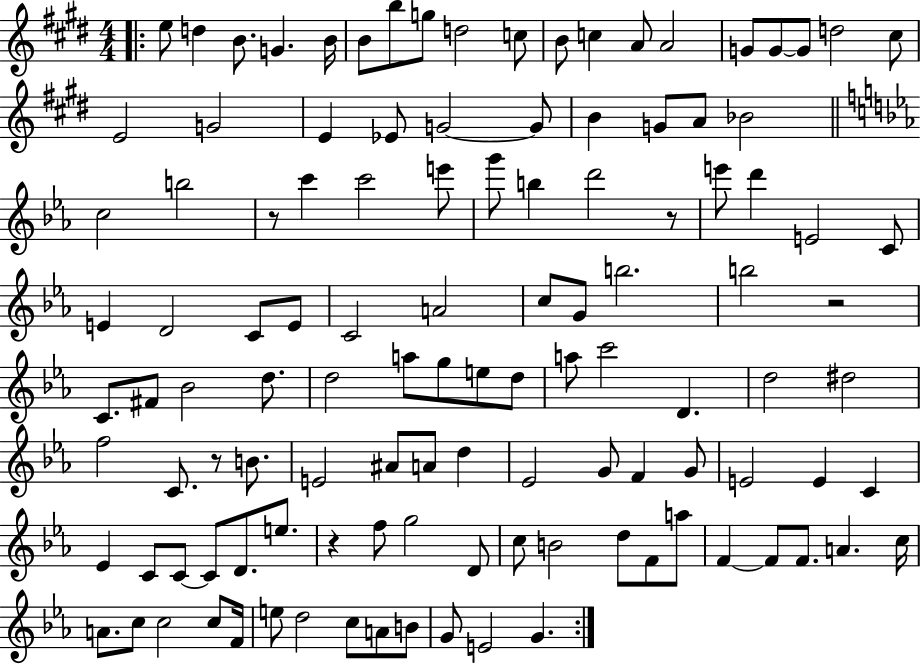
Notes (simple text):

E5/e D5/q B4/e. G4/q. B4/s B4/e B5/e G5/e D5/h C5/e B4/e C5/q A4/e A4/h G4/e G4/e G4/e D5/h C#5/e E4/h G4/h E4/q Eb4/e G4/h G4/e B4/q G4/e A4/e Bb4/h C5/h B5/h R/e C6/q C6/h E6/e G6/e B5/q D6/h R/e E6/e D6/q E4/h C4/e E4/q D4/h C4/e E4/e C4/h A4/h C5/e G4/e B5/h. B5/h R/h C4/e. F#4/e Bb4/h D5/e. D5/h A5/e G5/e E5/e D5/e A5/e C6/h D4/q. D5/h D#5/h F5/h C4/e. R/e B4/e. E4/h A#4/e A4/e D5/q Eb4/h G4/e F4/q G4/e E4/h E4/q C4/q Eb4/q C4/e C4/e C4/e D4/e. E5/e. R/q F5/e G5/h D4/e C5/e B4/h D5/e F4/e A5/e F4/q F4/e F4/e. A4/q. C5/s A4/e. C5/e C5/h C5/e F4/s E5/e D5/h C5/e A4/e B4/e G4/e E4/h G4/q.